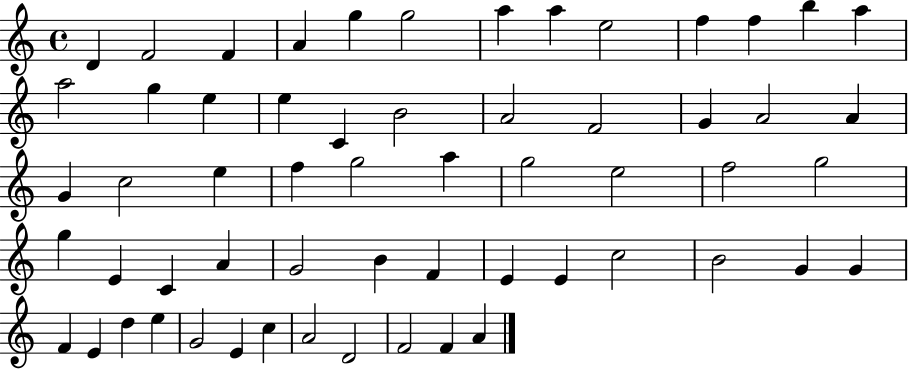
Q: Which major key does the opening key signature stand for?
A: C major